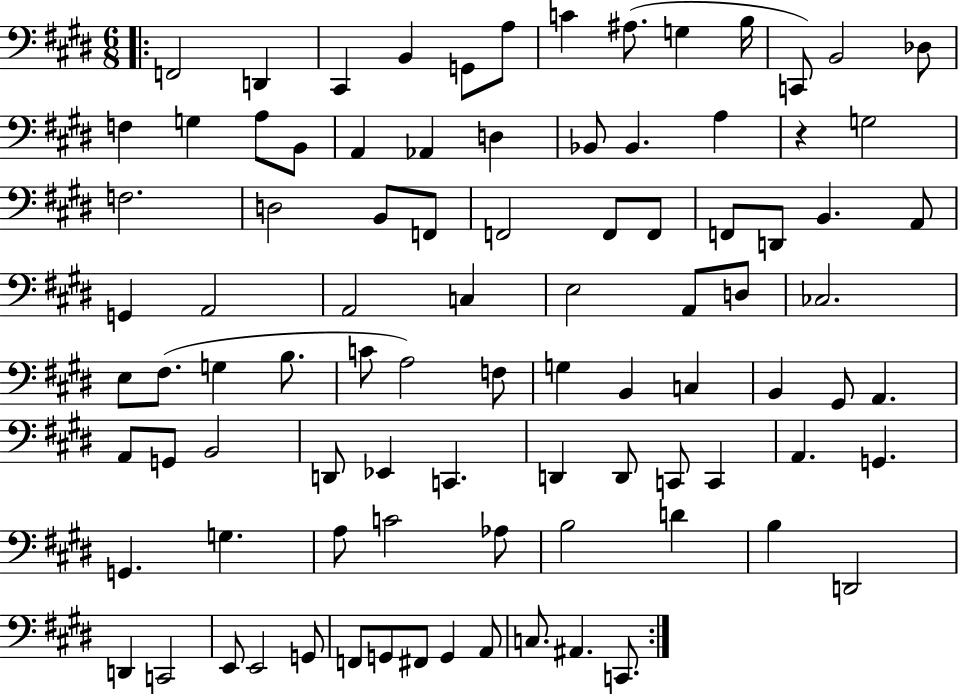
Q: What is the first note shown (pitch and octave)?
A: F2